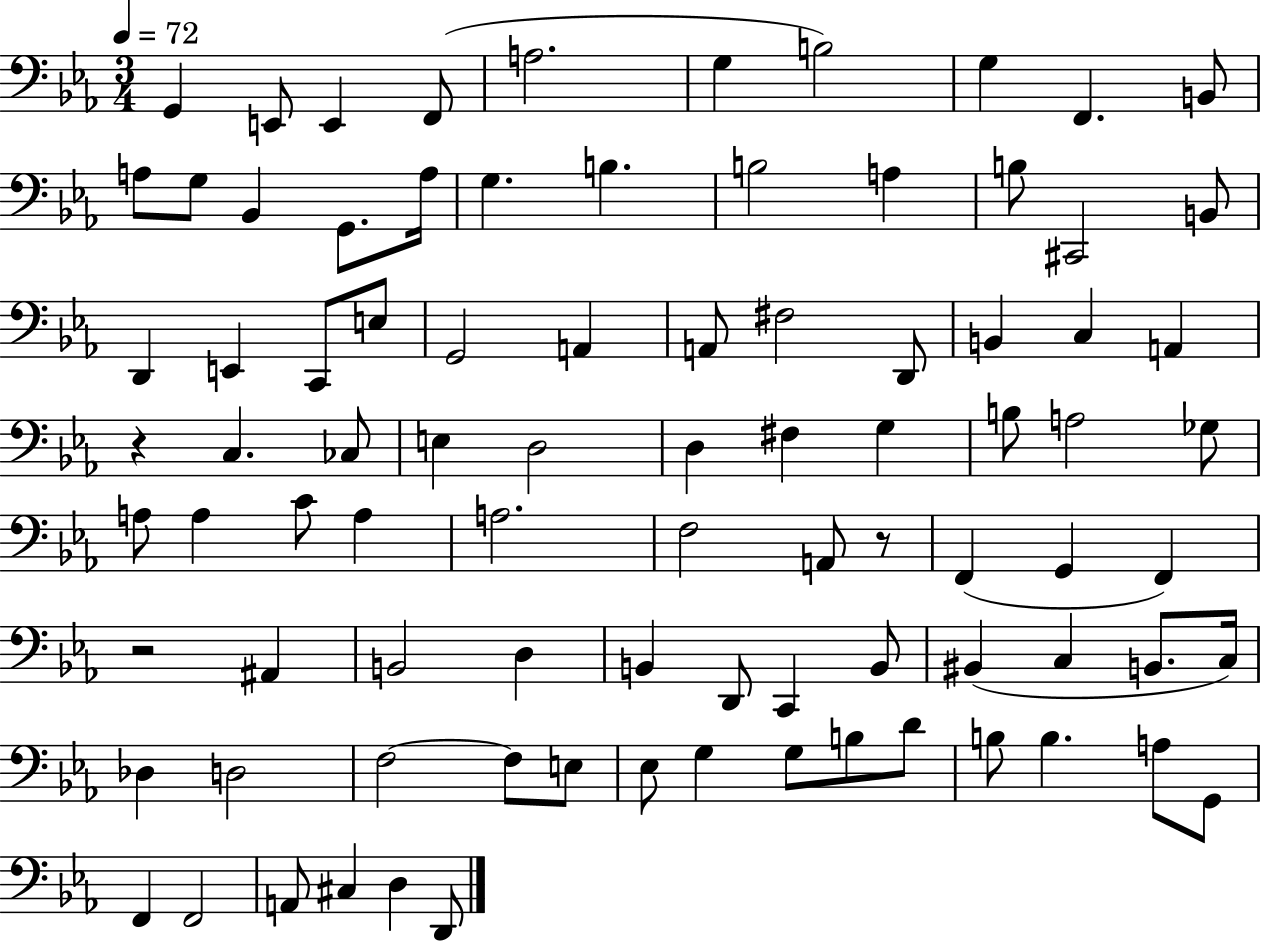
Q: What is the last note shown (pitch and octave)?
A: D2